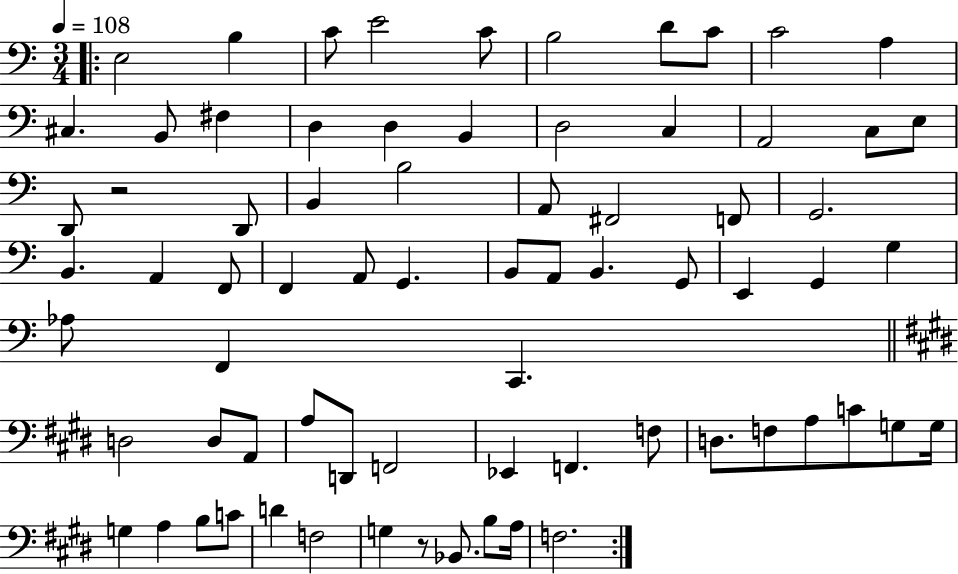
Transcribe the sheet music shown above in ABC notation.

X:1
T:
M:3/4
L:1/8
Q:1/4=108
K:C clef=bass
|: E,4 B,2 | C E4 C | B,4 D C | C4 A,2 |
^C,3 B,, ^F,2 | D,2 D,2 B,,2 | D,4 C,2 | A,,4 C, E, |
D,, z4 D,, | B,,2 B,4 | A,, ^F,,4 =F,, | G,,6 |
B,,3 A,,2 F,, | F,,2 A,, G,,3 | B,, A,, B,,3 G,, | E,,2 G,,2 G,2 |
_A, F,,2 C,,3 ||
K:E clef=bass
=D,4 =D, A,, | A, =D,, =F,,4 | _E,,2 =F,,3 =F, | =D,3/2 =F, A, =C =G, =G,/2 |
=G,2 A,2 B, =C | =D2 =F,4 | =G,2 z _B,,3/2 =B, A,/2 | =F,6 :|